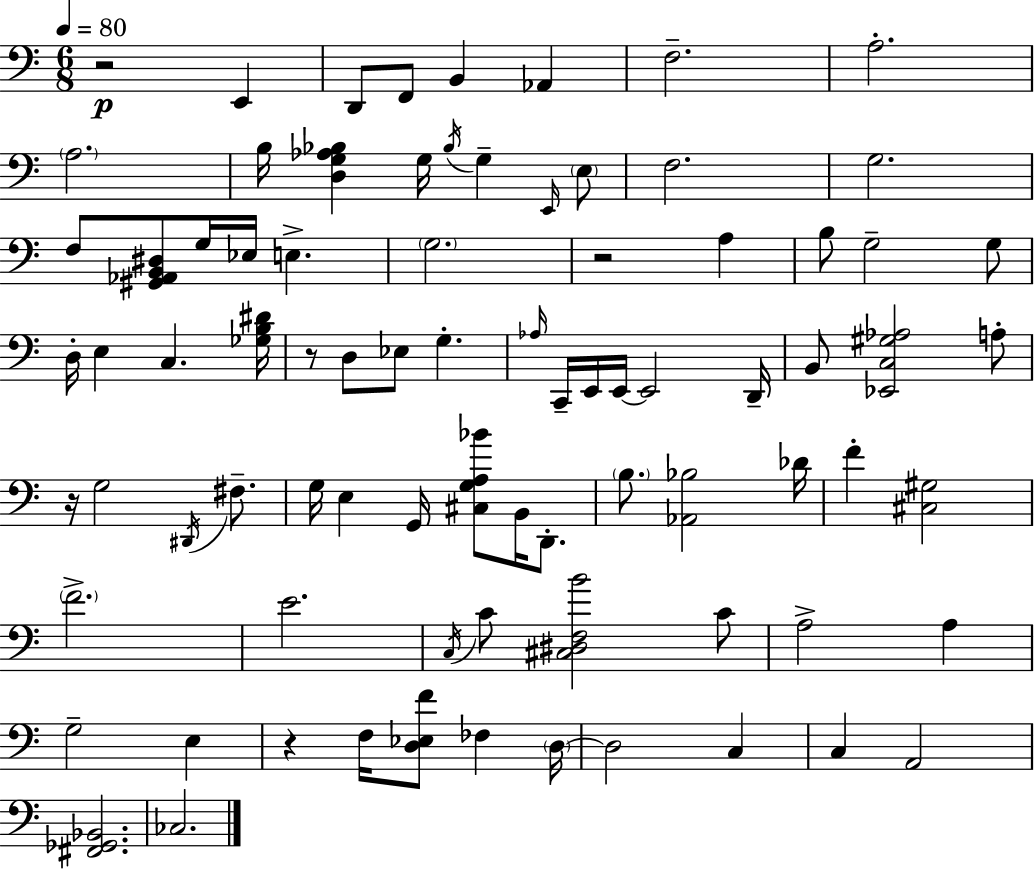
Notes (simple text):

R/h E2/q D2/e F2/e B2/q Ab2/q F3/h. A3/h. A3/h. B3/s [D3,G3,Ab3,Bb3]/q G3/s {Bb3/s} G3/q {E2/s} E3/e F3/h. G3/h. F3/e [G#2,Ab2,B2,D#3]/e G3/s Eb3/s E3/q. G3/h. R/h A3/q B3/e G3/h G3/e D3/s E3/q C3/q. [Gb3,B3,D#4]/s R/e D3/e Eb3/e G3/q. {Ab3/s} C2/s E2/s E2/s E2/h D2/s B2/e [Eb2,C3,G#3,Ab3]/h A3/e R/s G3/h {D#2/s} F#3/e. G3/s E3/q G2/s [C#3,G3,A3,Bb4]/e B2/s D2/e. B3/e. [Ab2,Bb3]/h Db4/s F4/q [C#3,G#3]/h F4/h. E4/h. {C3/s} C4/e [C#3,D#3,F3,B4]/h C4/e A3/h A3/q G3/h E3/q R/q F3/s [D3,Eb3,F4]/e Fb3/q D3/s D3/h C3/q C3/q A2/h [F#2,Gb2,Bb2]/h. Cb3/h.